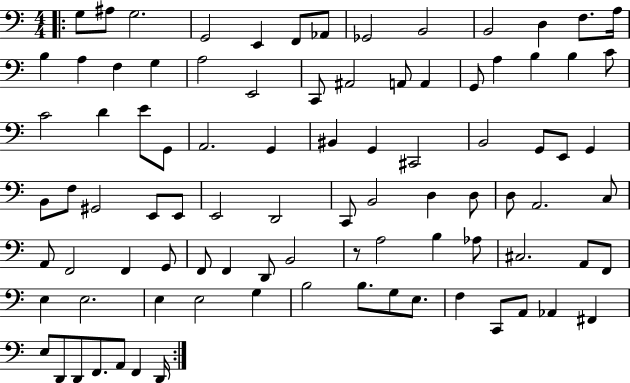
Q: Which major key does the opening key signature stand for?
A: C major